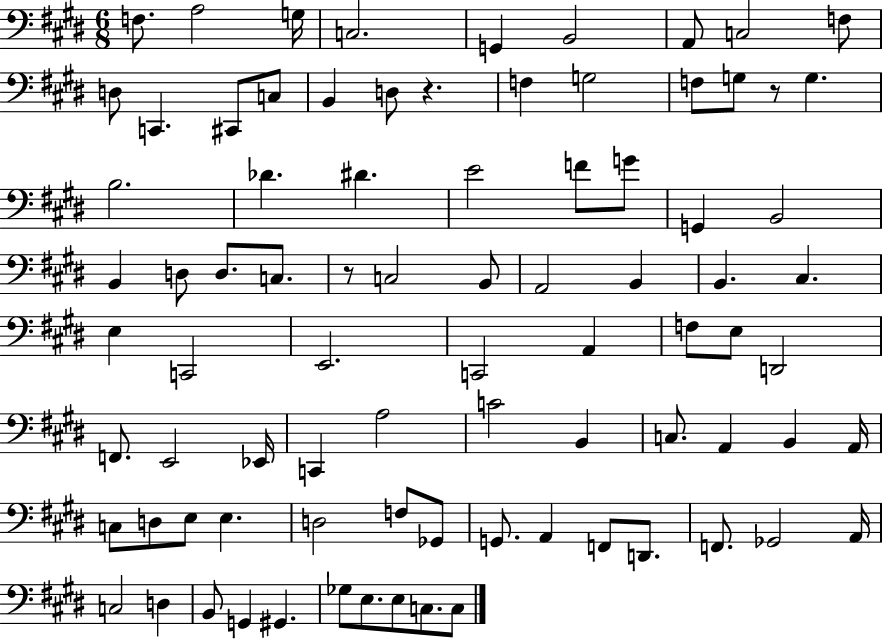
{
  \clef bass
  \numericTimeSignature
  \time 6/8
  \key e \major
  f8. a2 g16 | c2. | g,4 b,2 | a,8 c2 f8 | \break d8 c,4. cis,8 c8 | b,4 d8 r4. | f4 g2 | f8 g8 r8 g4. | \break b2. | des'4. dis'4. | e'2 f'8 g'8 | g,4 b,2 | \break b,4 d8 d8. c8. | r8 c2 b,8 | a,2 b,4 | b,4. cis4. | \break e4 c,2 | e,2. | c,2 a,4 | f8 e8 d,2 | \break f,8. e,2 ees,16 | c,4 a2 | c'2 b,4 | c8. a,4 b,4 a,16 | \break c8 d8 e8 e4. | d2 f8 ges,8 | g,8. a,4 f,8 d,8. | f,8. ges,2 a,16 | \break c2 d4 | b,8 g,4 gis,4. | ges8 e8. e8 c8. c8 | \bar "|."
}